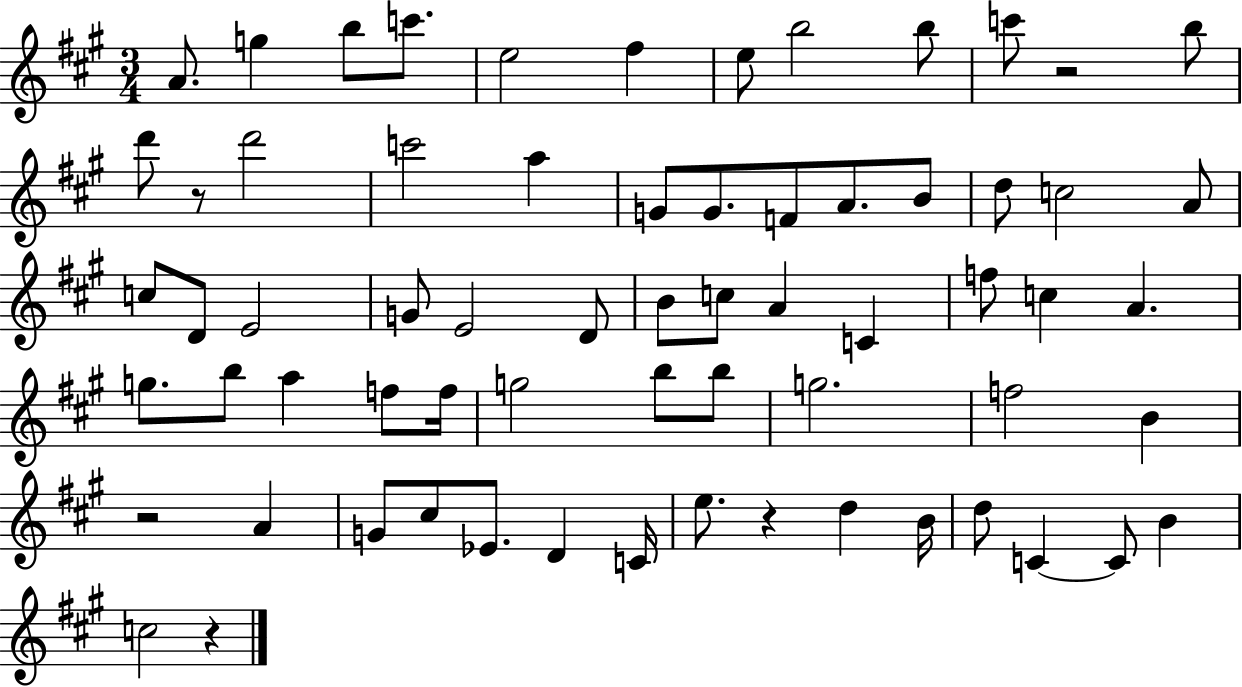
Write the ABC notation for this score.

X:1
T:
M:3/4
L:1/8
K:A
A3/2 =g2 b =c'3/2 | e4 f2 | e b4 b | =c' z4 b |
d' z d'4 | =c'4 a2 | =G =G3/2 =F A3/2 B | d =c4 A |
=c D E4 | =G E4 D | B =c A2 =C2 | =f =c2 A3 |
=g3/2 b a2 =f =f/2 | =g4 b b | =g6 | =f4 B2 |
z4 A2 | =G c _E3/2 D2 =C/2 | e3/2 z2 d2 B/2 | d =C2- =C B2 |
=c4 z2 |]